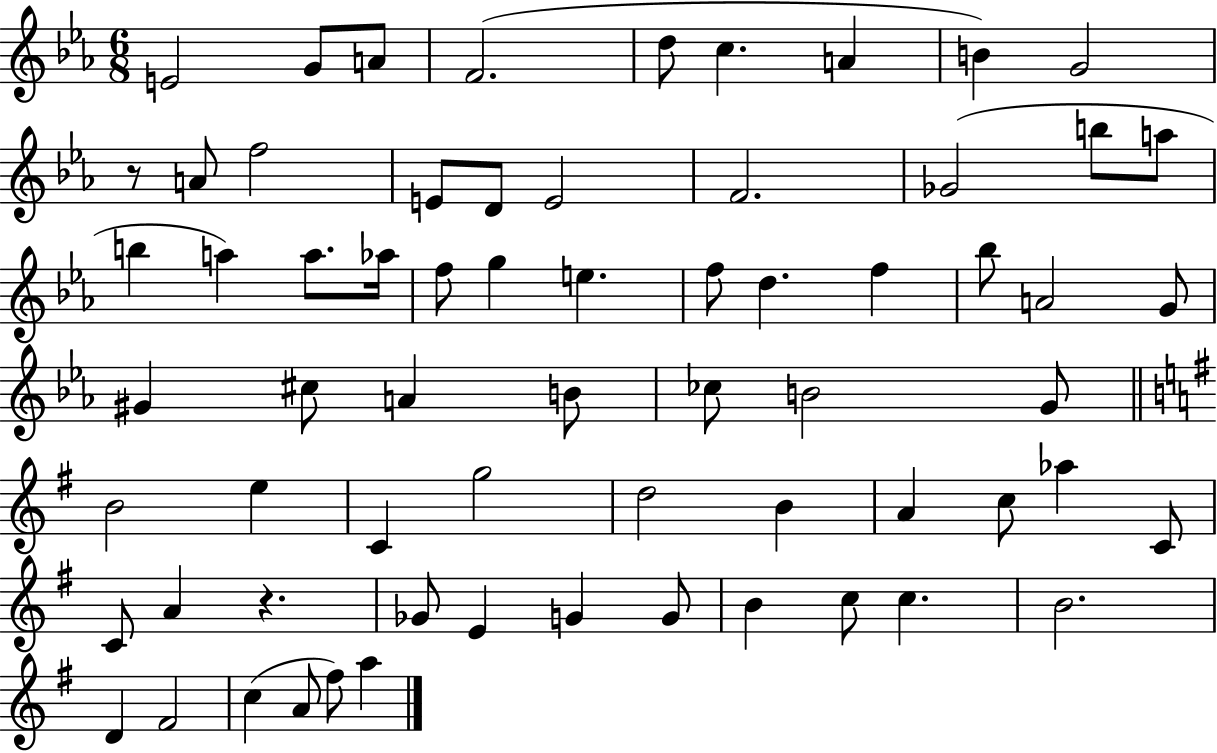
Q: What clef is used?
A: treble